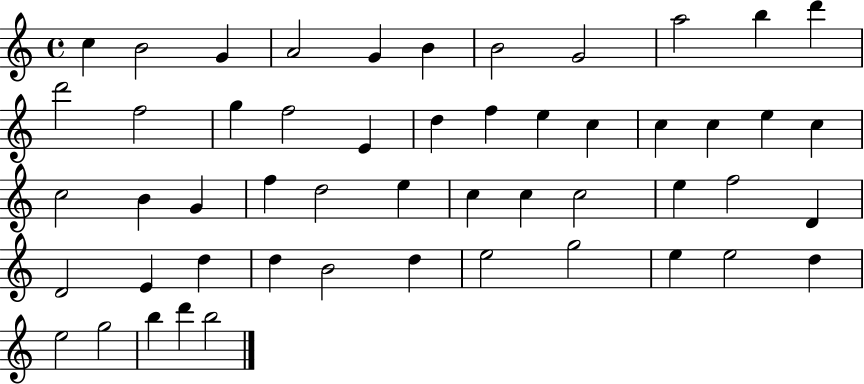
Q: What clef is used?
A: treble